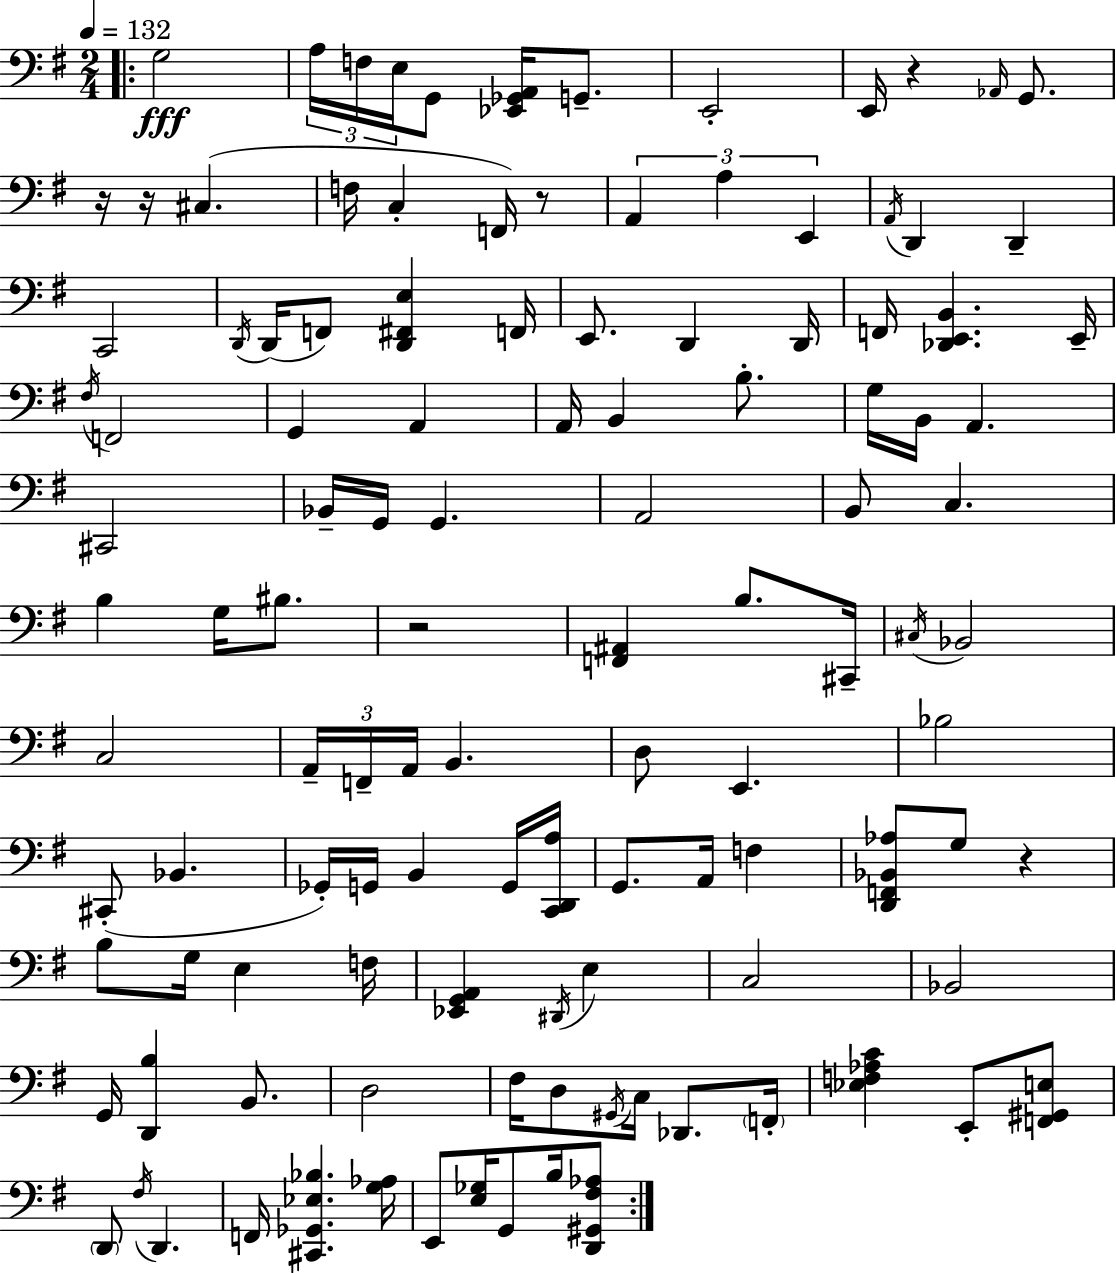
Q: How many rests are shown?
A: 6